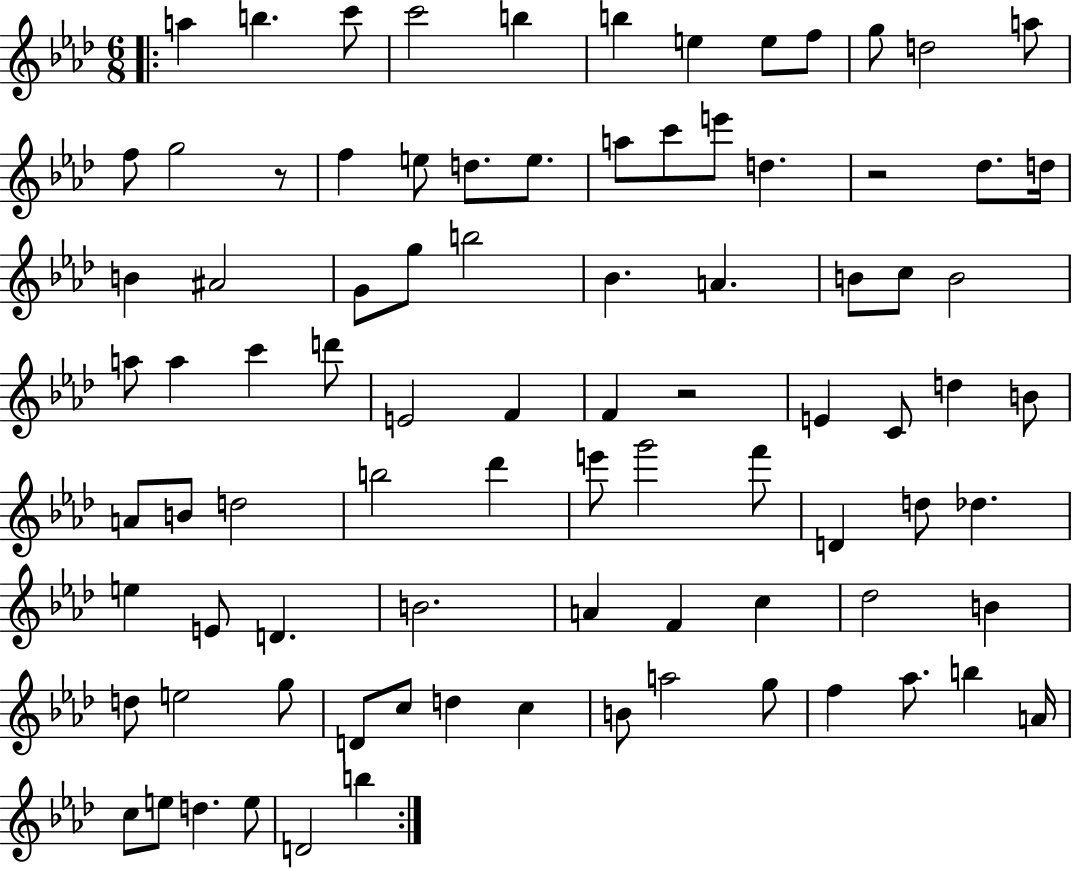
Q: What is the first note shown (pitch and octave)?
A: A5